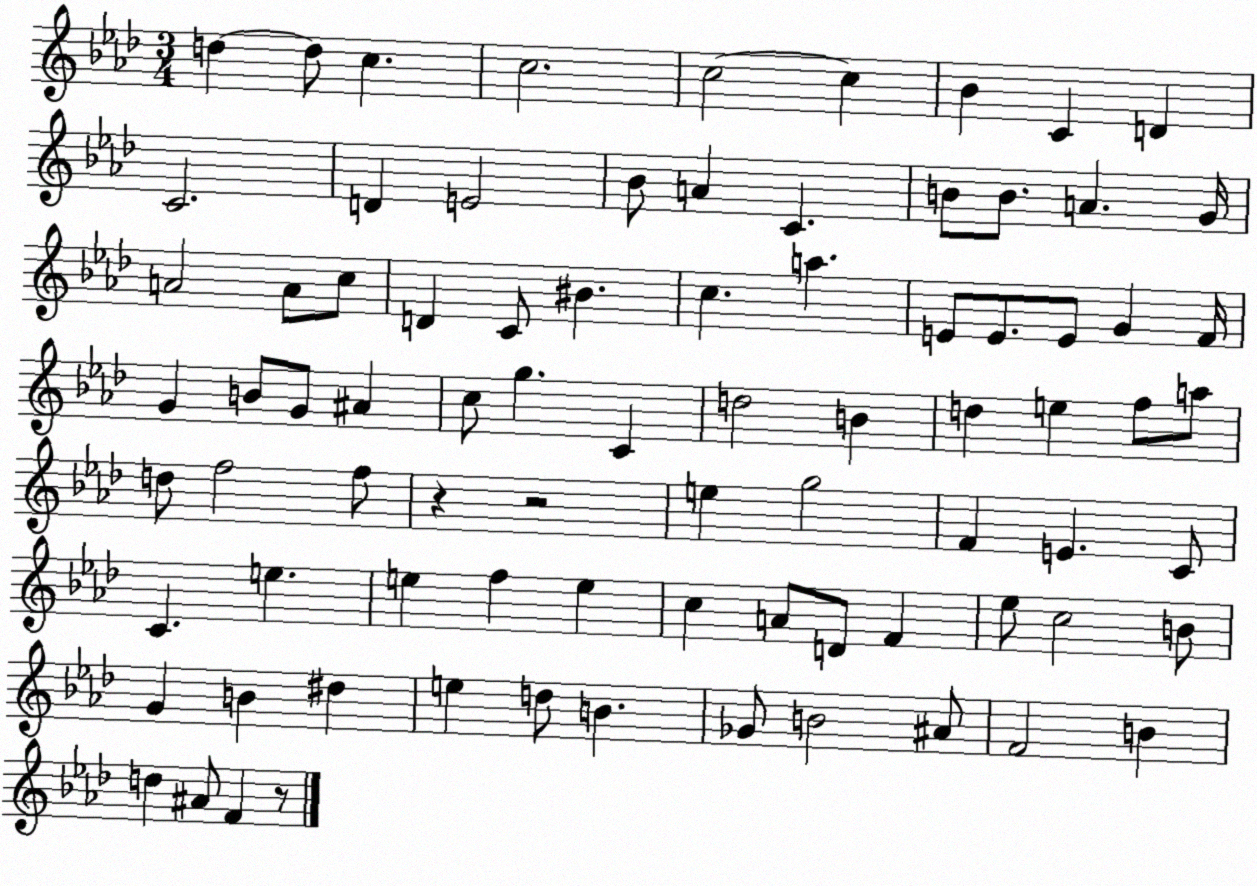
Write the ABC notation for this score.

X:1
T:
M:3/4
L:1/8
K:Ab
=d2- =d c3 | c6 | c4- c2 | B2 C2 =D2 |
C6 | =D2 =E4 | B =A2 C3 | =B =B3/2 =A3 G/2 |
=A4 =A c | =D2 C ^B3 | c3 =a3 | =E =E3/2 =E G2 F/2 |
G2 =B G ^A2 | c g3 C2 | =d4 =B2 | =d2 =e2 f =a |
=d f4 f | z2 z4 | =e2 g4 | F2 =E3 C |
C3 =e3 | =e2 f2 =e2 | c2 =A =D F2 | e c4 =B |
G2 =B2 ^d2 | =e2 =d =B3 | _G =B4 ^A | F4 =B2 |
=d2 ^A F2 z |]